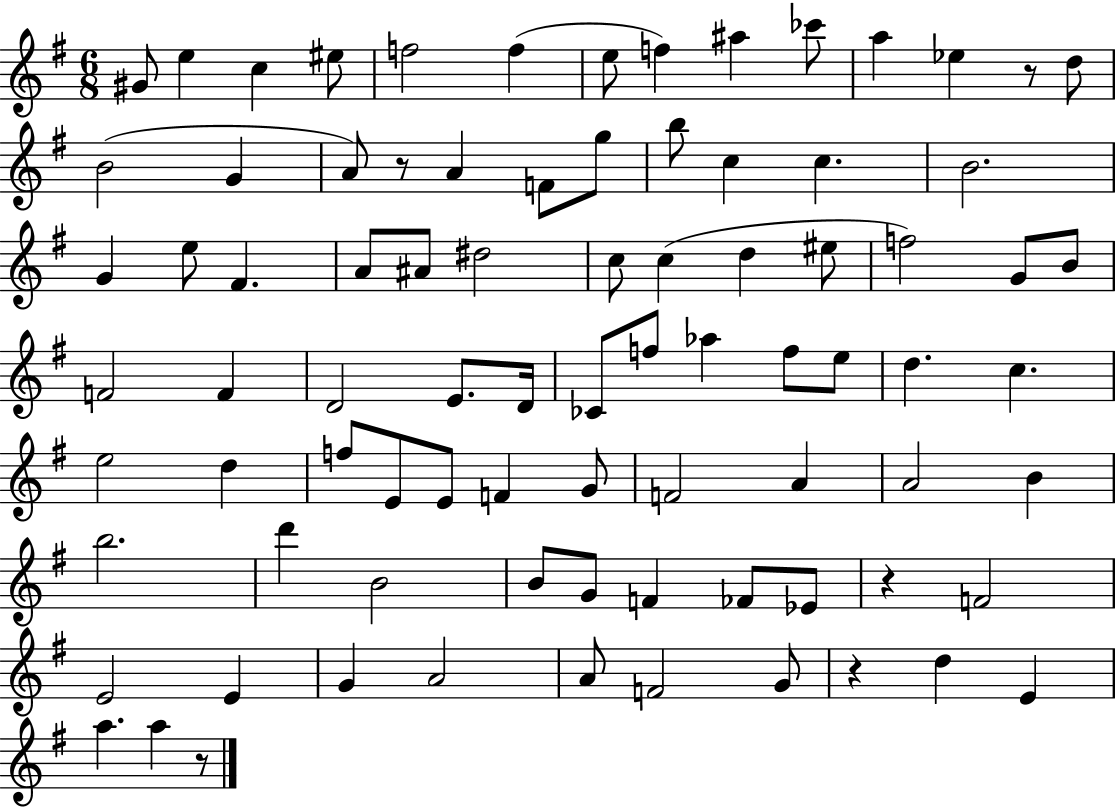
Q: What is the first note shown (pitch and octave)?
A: G#4